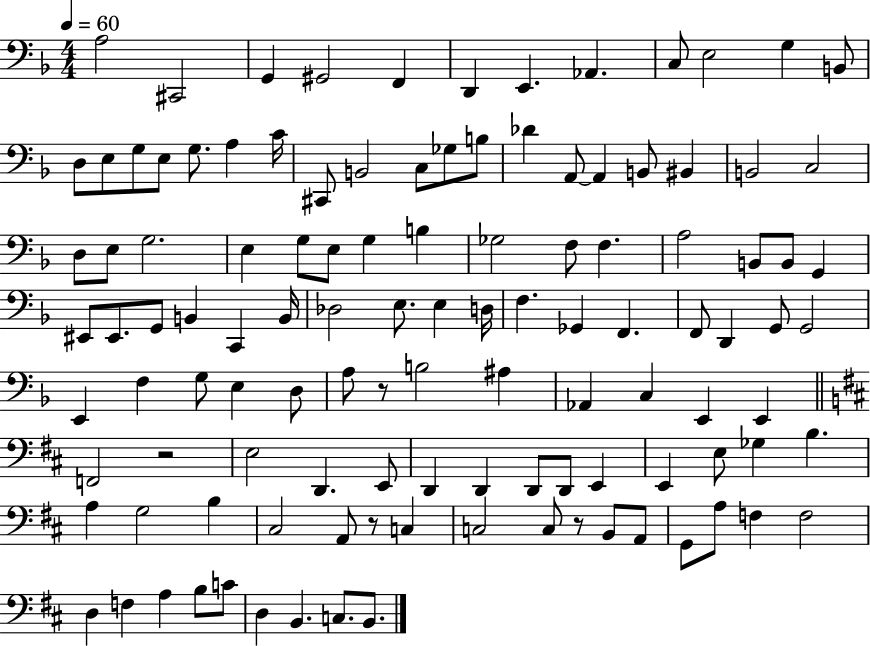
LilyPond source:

{
  \clef bass
  \numericTimeSignature
  \time 4/4
  \key f \major
  \tempo 4 = 60
  a2 cis,2 | g,4 gis,2 f,4 | d,4 e,4. aes,4. | c8 e2 g4 b,8 | \break d8 e8 g8 e8 g8. a4 c'16 | cis,8 b,2 c8 ges8 b8 | des'4 a,8~ a,4 b,8 bis,4 | b,2 c2 | \break d8 e8 g2. | e4 g8 e8 g4 b4 | ges2 f8 f4. | a2 b,8 b,8 g,4 | \break eis,8 eis,8. g,8 b,4 c,4 b,16 | des2 e8. e4 d16 | f4. ges,4 f,4. | f,8 d,4 g,8 g,2 | \break e,4 f4 g8 e4 d8 | a8 r8 b2 ais4 | aes,4 c4 e,4 e,4 | \bar "||" \break \key d \major f,2 r2 | e2 d,4. e,8 | d,4 d,4 d,8 d,8 e,4 | e,4 e8 ges4 b4. | \break a4 g2 b4 | cis2 a,8 r8 c4 | c2 c8 r8 b,8 a,8 | g,8 a8 f4 f2 | \break d4 f4 a4 b8 c'8 | d4 b,4. c8. b,8. | \bar "|."
}